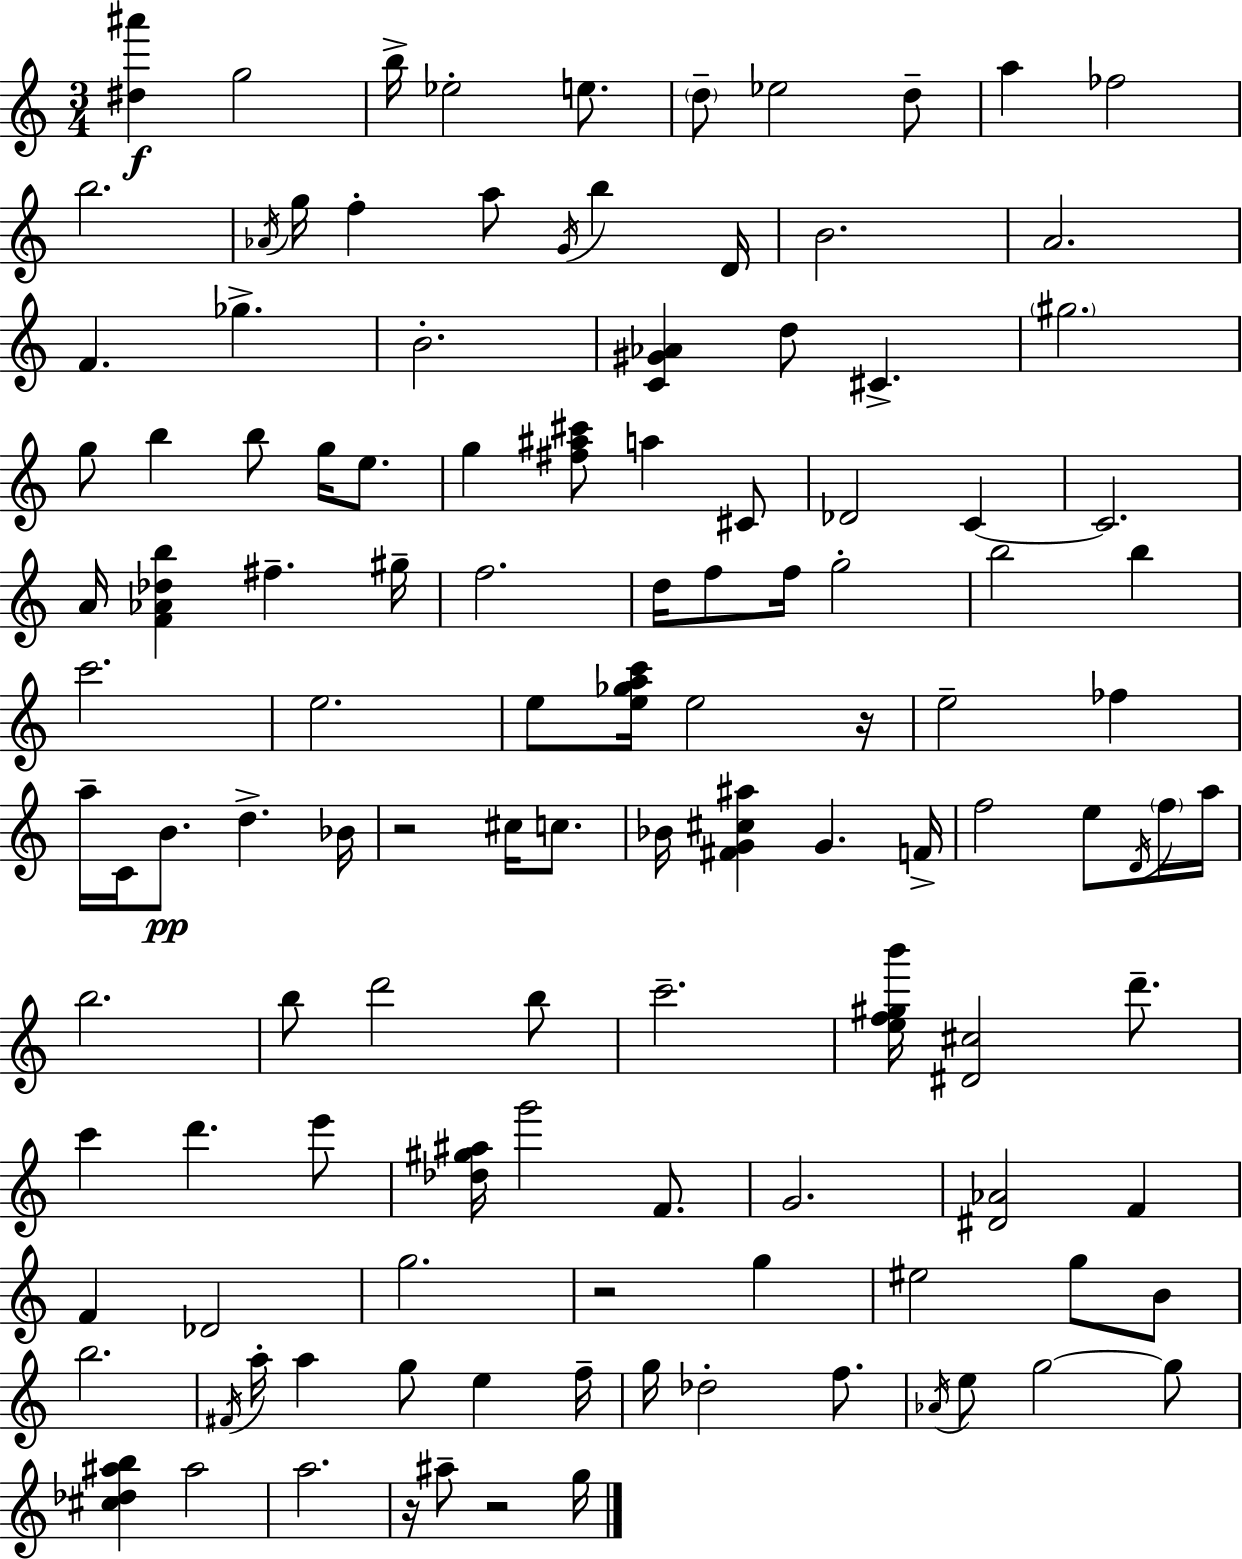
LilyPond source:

{
  \clef treble
  \numericTimeSignature
  \time 3/4
  \key a \minor
  <dis'' ais'''>4\f g''2 | b''16-> ees''2-. e''8. | \parenthesize d''8-- ees''2 d''8-- | a''4 fes''2 | \break b''2. | \acciaccatura { aes'16 } g''16 f''4-. a''8 \acciaccatura { g'16 } b''4 d'16 | b'2. | a'2. | \break f'4. ges''4.-> | b'2.-. | <c' gis' aes'>4 d''8 cis'4.-> | \parenthesize gis''2. | \break g''8 b''4 b''8 g''16 e''8. | g''4 <fis'' ais'' cis'''>8 a''4 cis'8 | des'2 c'4~ | c'2. | \break a'16 <f' aes' des'' b''>4 fis''4.-- gis''16-- | f''2. | d''16 f''8 f''16 g''2-. | b''2 b''4 | \break c'''2. | e''2. | e''8 <e'' ges'' a'' c'''>16 e''2 r16 | e''2-- fes''4 | \break a''16-- c'16 b'8.\pp d''4.-> bes'16 | r2 cis''16 c''8. | bes'16 <fis' g' cis'' ais''>4 g'4. f'16-> | f''2 e''8 \acciaccatura { d'16 } \parenthesize f''16 a''16 | \break b''2. | b''8 d'''2 b''8 | c'''2.-- | <e'' f'' gis'' b'''>16 <dis' cis''>2 d'''8.-- | \break c'''4 d'''4. e'''8 | <des'' gis'' ais''>16 g'''2 f'8. | g'2. | <dis' aes'>2 f'4 | \break f'4 des'2 | g''2. | r2 g''4 | eis''2 g''8 b'8 | \break b''2. | \acciaccatura { fis'16 } a''16-. a''4 g''8 e''4 f''16-- | g''16 des''2-. f''8. | \acciaccatura { aes'16 } e''8 g''2~ g''8 | \break <cis'' des'' ais'' b''>4 ais''2 | a''2. | r16 ais''8-- r2 g''16 | \bar "|."
}